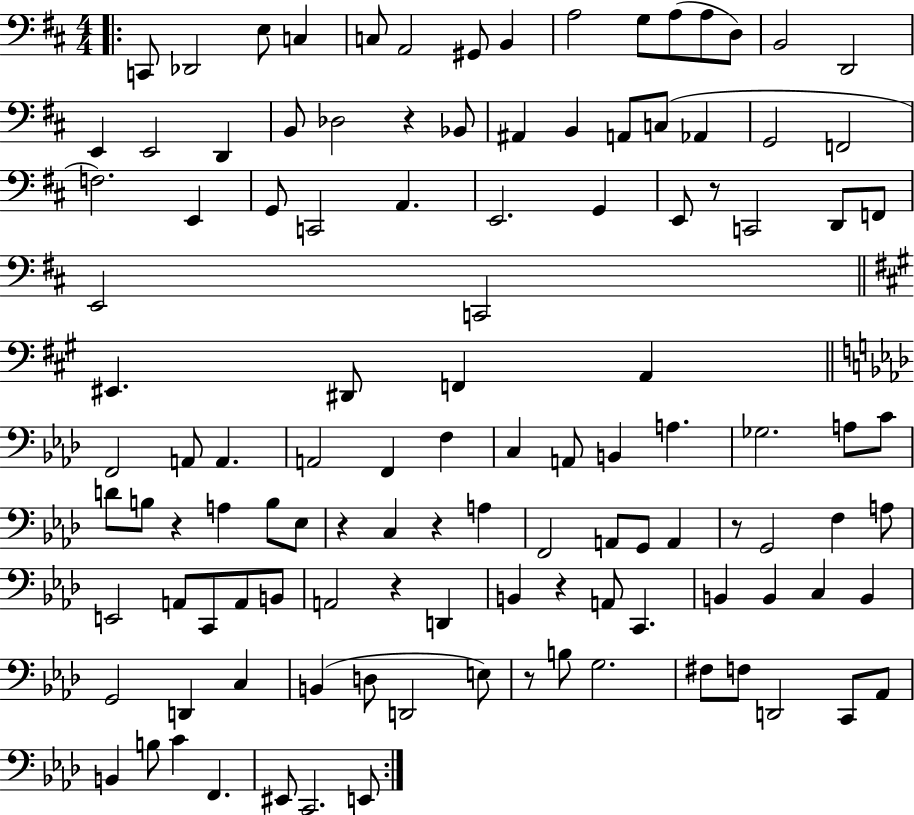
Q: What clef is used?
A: bass